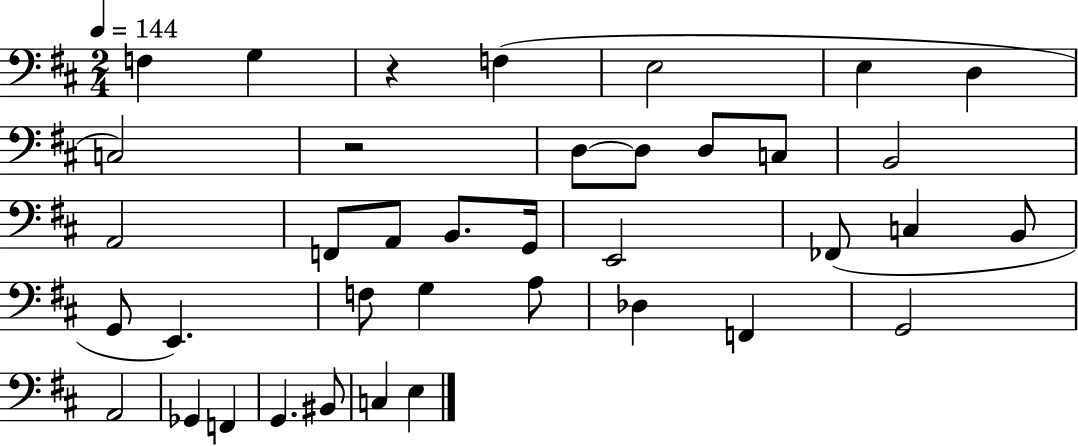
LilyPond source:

{
  \clef bass
  \numericTimeSignature
  \time 2/4
  \key d \major
  \tempo 4 = 144
  f4 g4 | r4 f4( | e2 | e4 d4 | \break c2) | r2 | d8~ d8 d8 c8 | b,2 | \break a,2 | f,8 a,8 b,8. g,16 | e,2 | fes,8( c4 b,8 | \break g,8 e,4.) | f8 g4 a8 | des4 f,4 | g,2 | \break a,2 | ges,4 f,4 | g,4. bis,8 | c4 e4 | \break \bar "|."
}